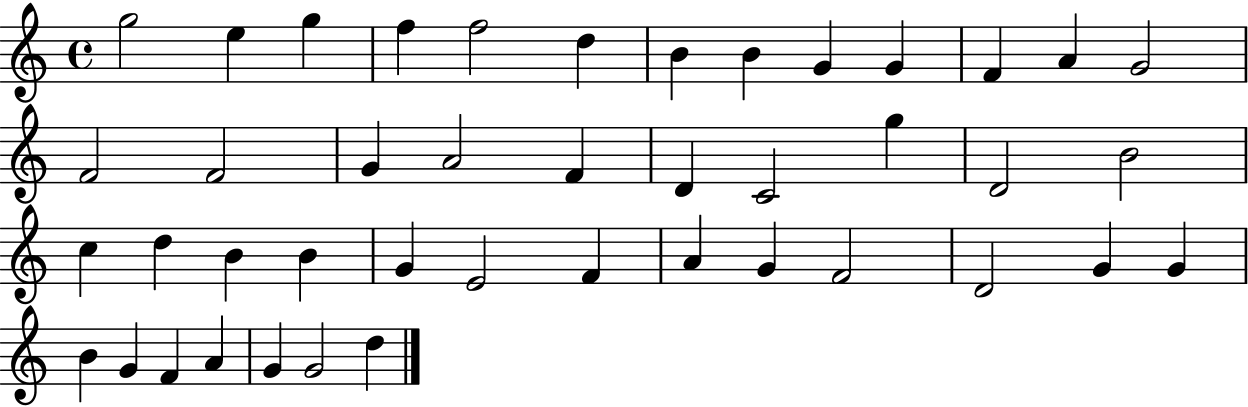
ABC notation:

X:1
T:
M:C
L:1/8
K:C
g4 e2 g2 | f2 f4 d2 | B2 B2 G2 G2 | F2 A2 G4 |
F4 F4 | G2 A4 F2 | D2 C4 g2 | D4 B4 |
c2 d2 B2 B2 | G2 E4 F2 | A2 G2 F4 | D4 G2 G2 |
B2 G2 F2 A2 | G2 G4 d2 |]